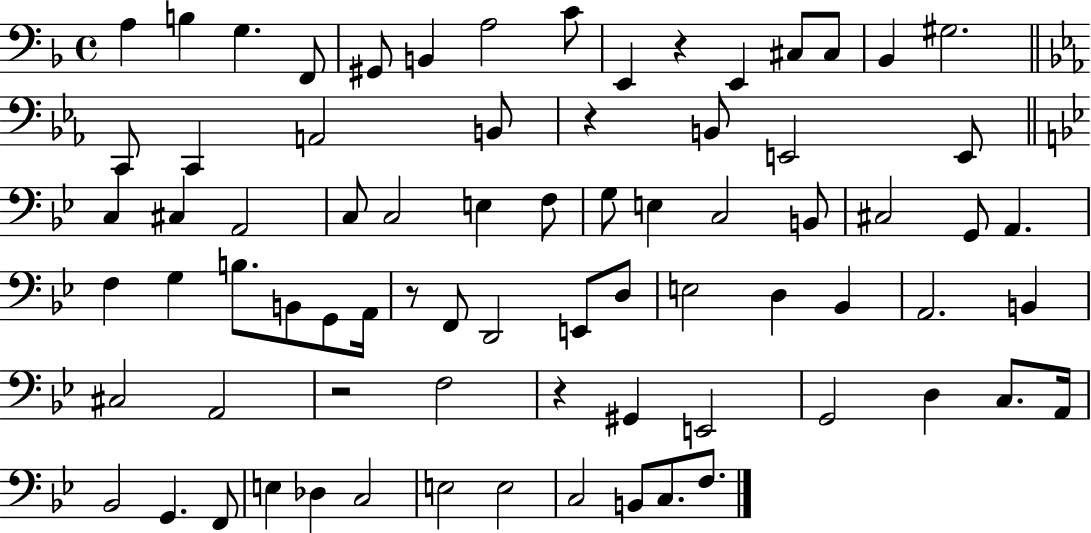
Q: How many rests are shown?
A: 5